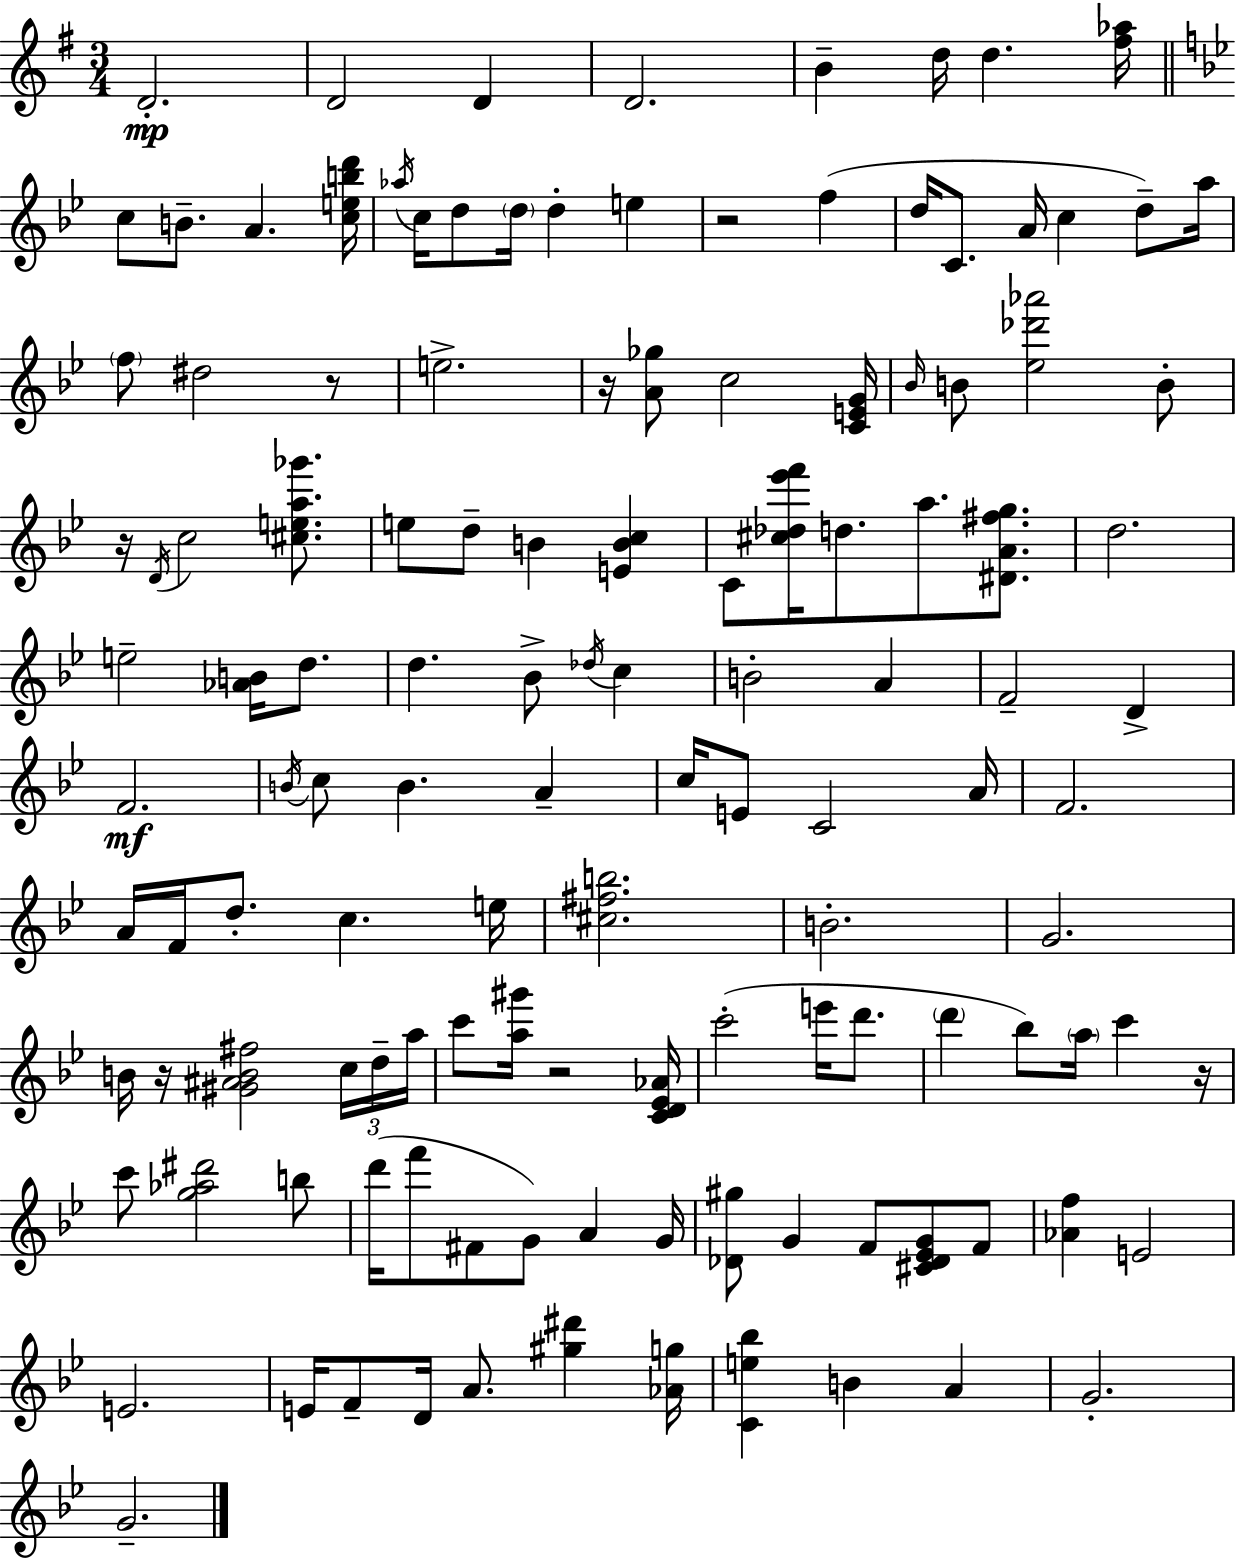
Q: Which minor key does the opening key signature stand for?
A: E minor